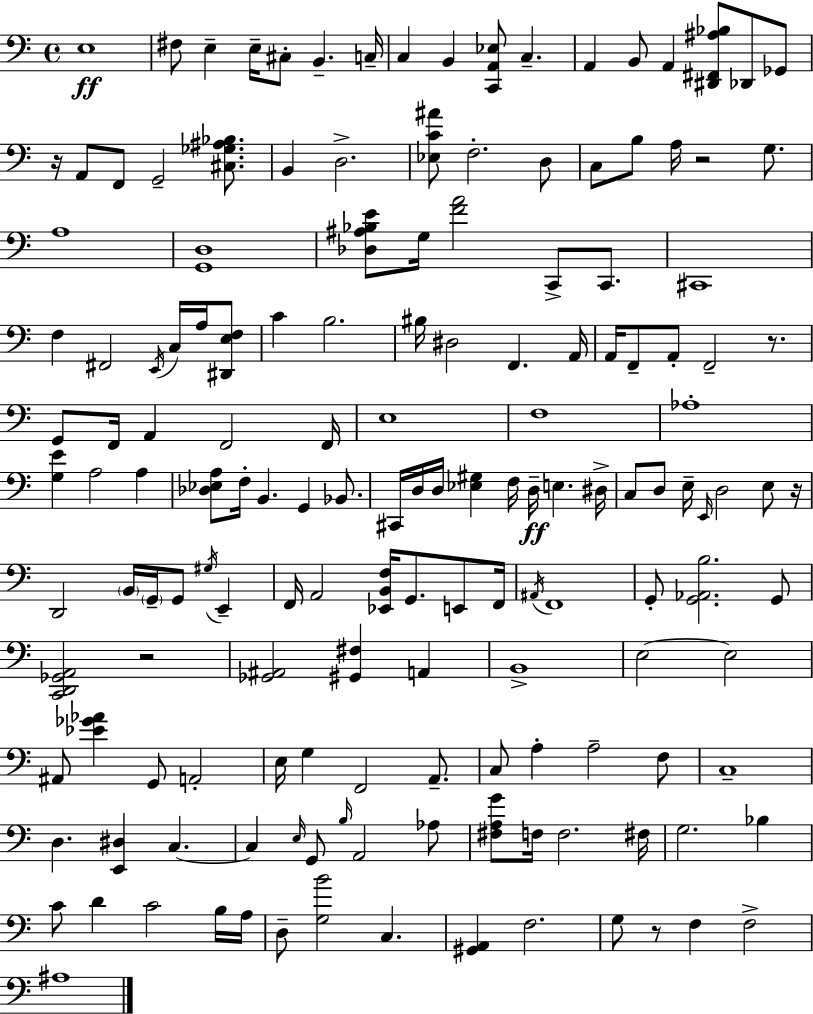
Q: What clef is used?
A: bass